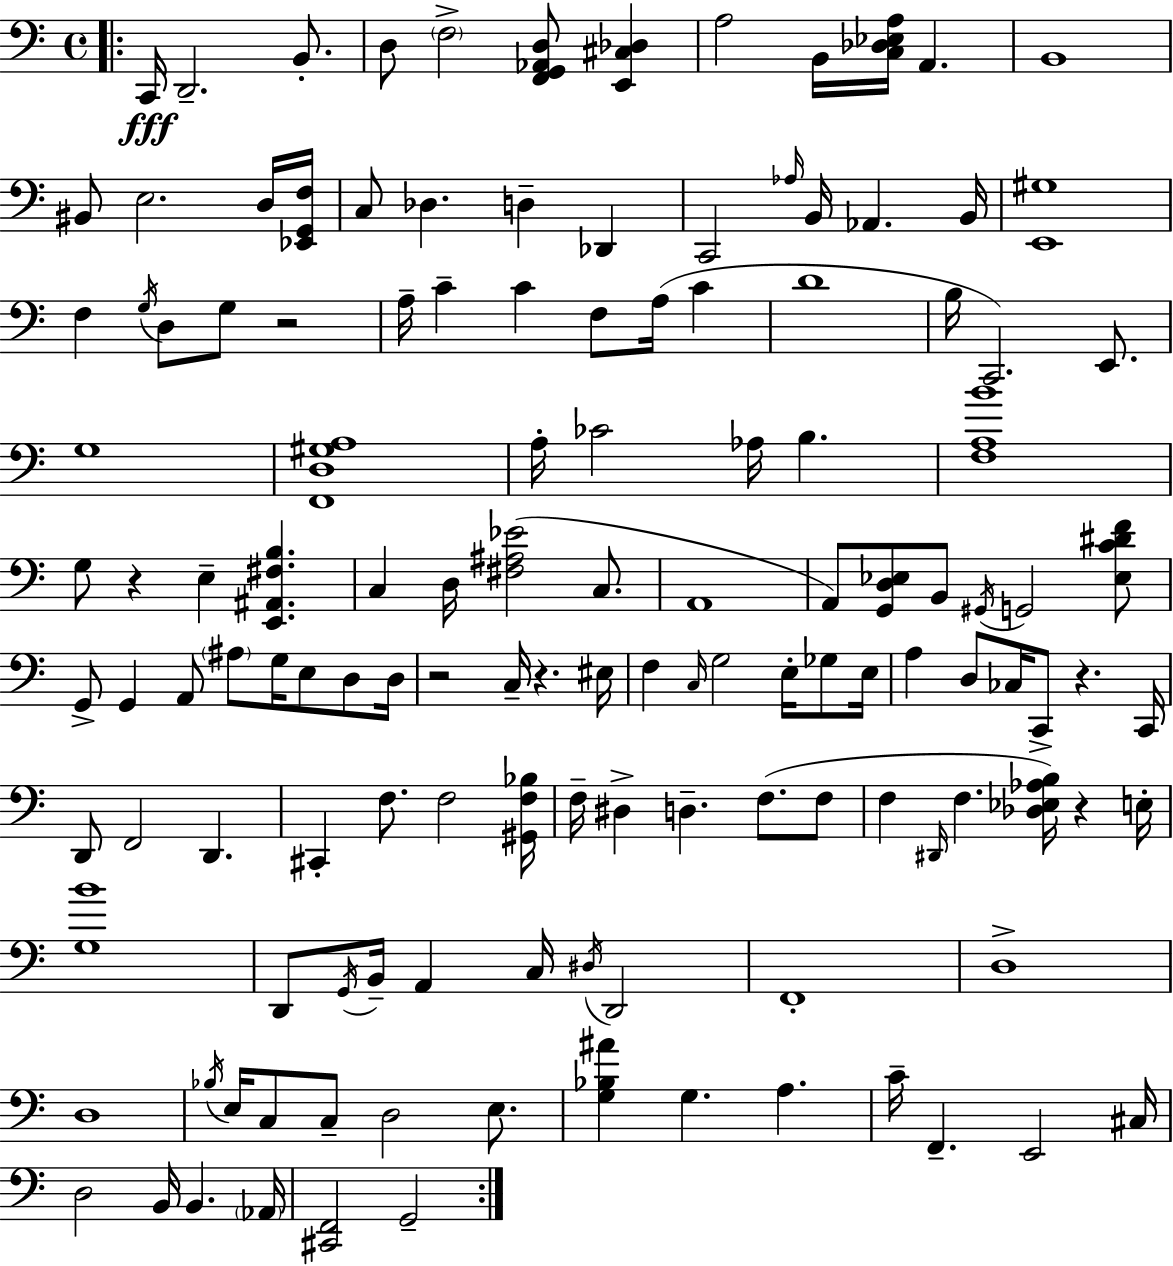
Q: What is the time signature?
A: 4/4